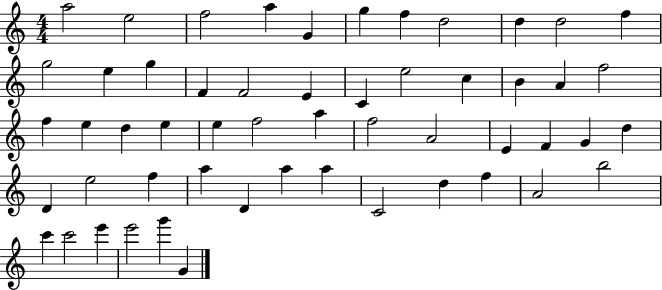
A5/h E5/h F5/h A5/q G4/q G5/q F5/q D5/h D5/q D5/h F5/q G5/h E5/q G5/q F4/q F4/h E4/q C4/q E5/h C5/q B4/q A4/q F5/h F5/q E5/q D5/q E5/q E5/q F5/h A5/q F5/h A4/h E4/q F4/q G4/q D5/q D4/q E5/h F5/q A5/q D4/q A5/q A5/q C4/h D5/q F5/q A4/h B5/h C6/q C6/h E6/q E6/h G6/q G4/q